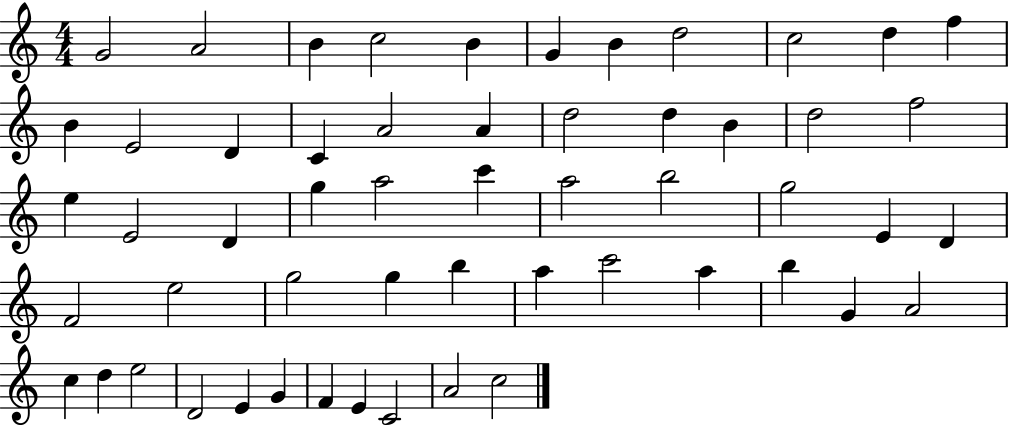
G4/h A4/h B4/q C5/h B4/q G4/q B4/q D5/h C5/h D5/q F5/q B4/q E4/h D4/q C4/q A4/h A4/q D5/h D5/q B4/q D5/h F5/h E5/q E4/h D4/q G5/q A5/h C6/q A5/h B5/h G5/h E4/q D4/q F4/h E5/h G5/h G5/q B5/q A5/q C6/h A5/q B5/q G4/q A4/h C5/q D5/q E5/h D4/h E4/q G4/q F4/q E4/q C4/h A4/h C5/h